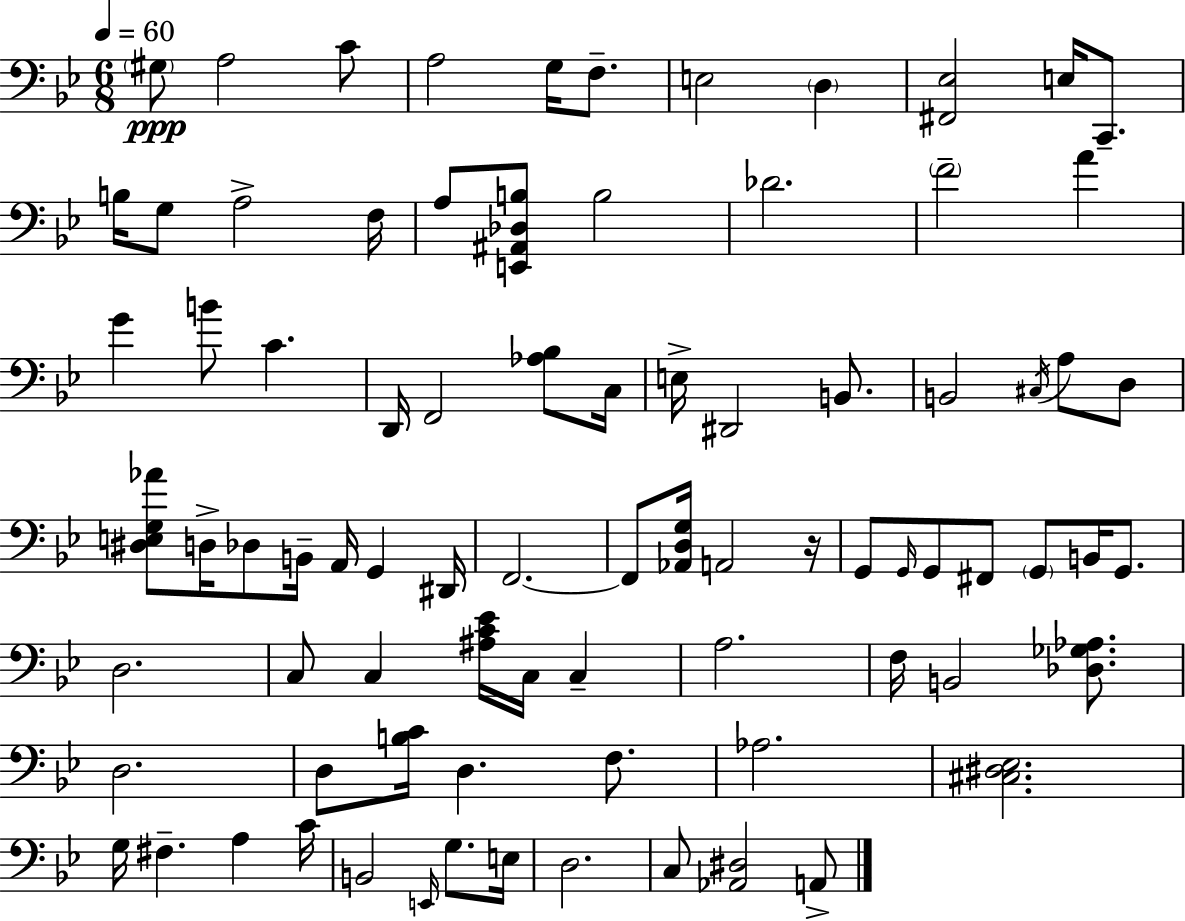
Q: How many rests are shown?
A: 1